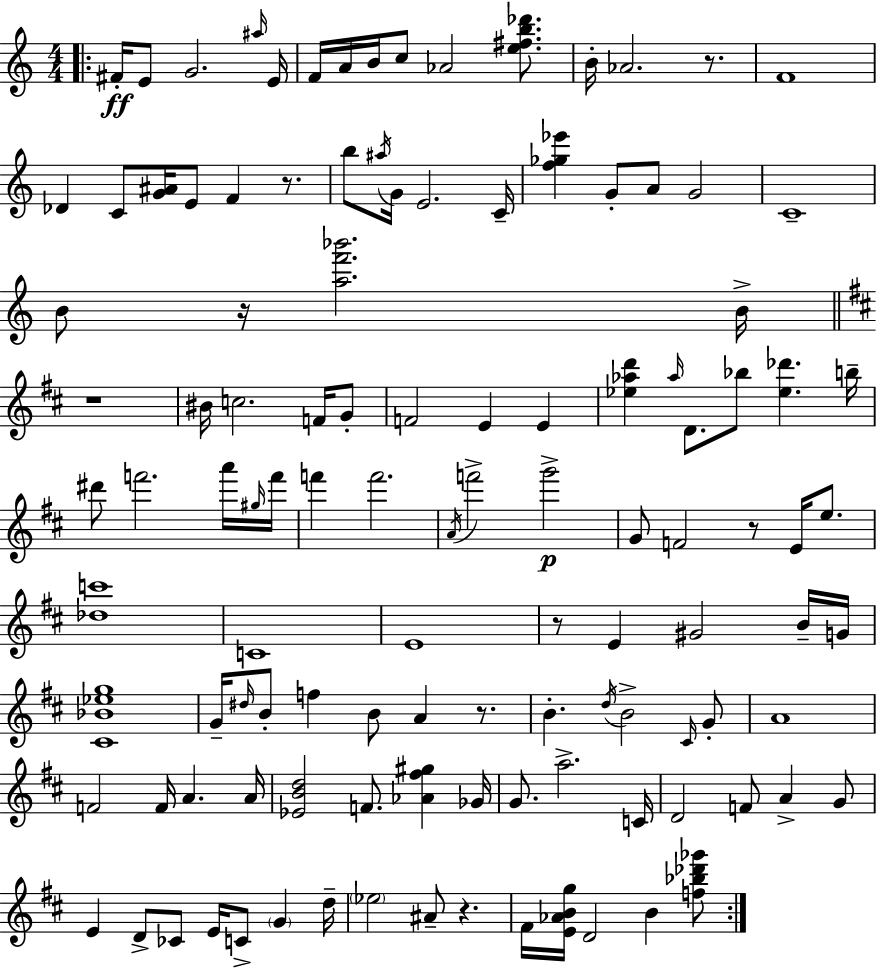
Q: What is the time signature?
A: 4/4